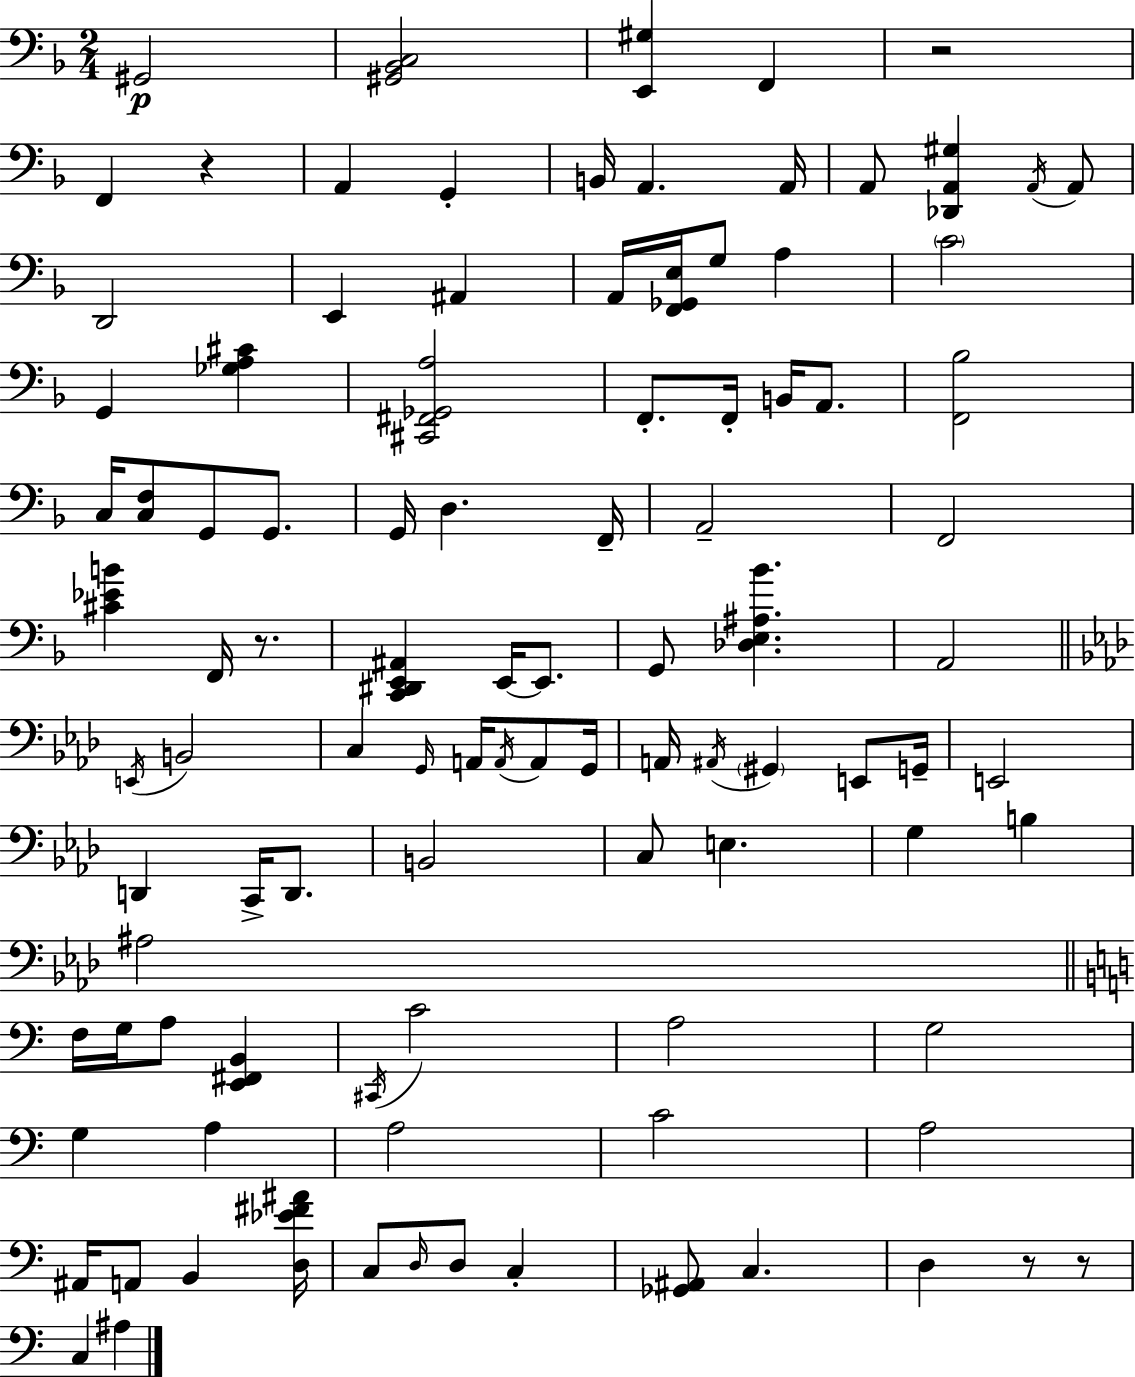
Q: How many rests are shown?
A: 5